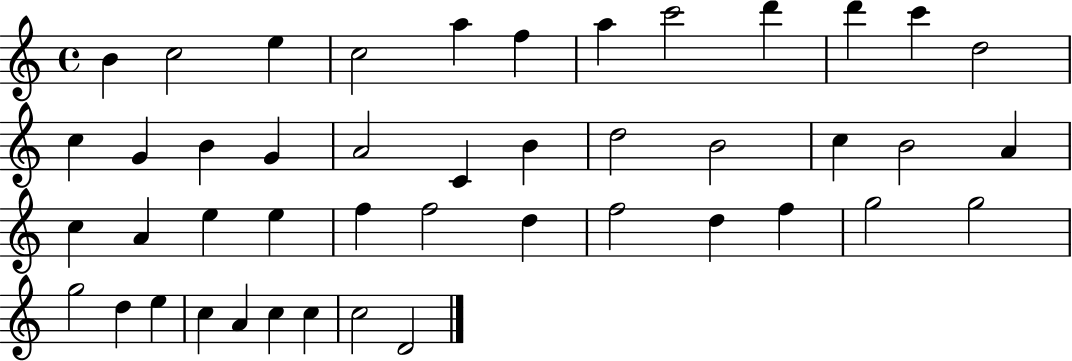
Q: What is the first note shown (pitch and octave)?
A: B4